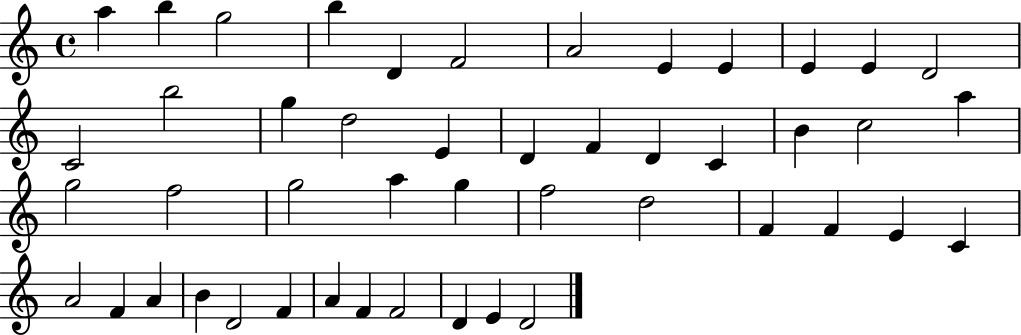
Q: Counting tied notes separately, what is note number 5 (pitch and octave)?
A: D4